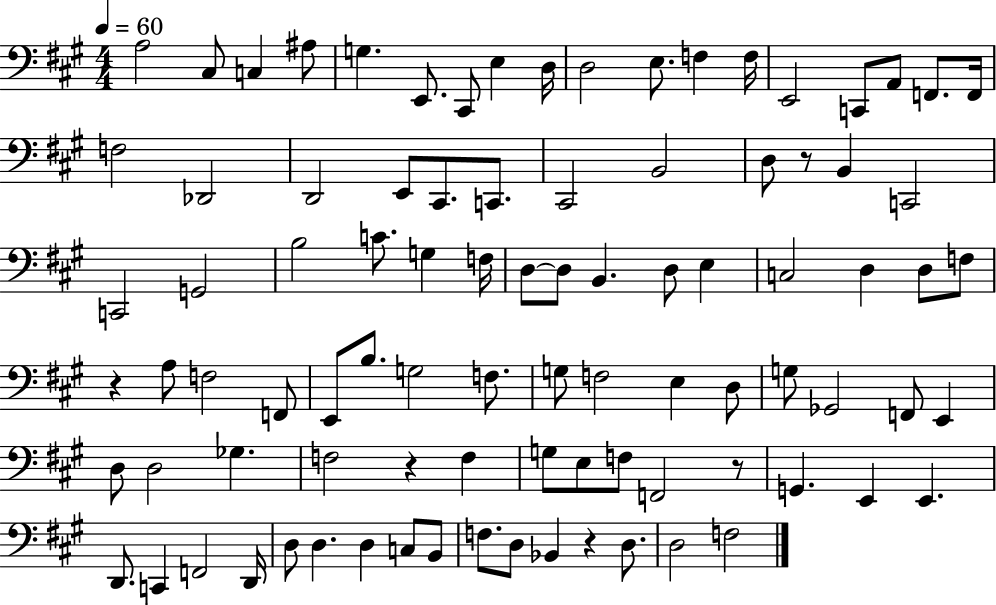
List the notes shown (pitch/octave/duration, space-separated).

A3/h C#3/e C3/q A#3/e G3/q. E2/e. C#2/e E3/q D3/s D3/h E3/e. F3/q F3/s E2/h C2/e A2/e F2/e. F2/s F3/h Db2/h D2/h E2/e C#2/e. C2/e. C#2/h B2/h D3/e R/e B2/q C2/h C2/h G2/h B3/h C4/e. G3/q F3/s D3/e D3/e B2/q. D3/e E3/q C3/h D3/q D3/e F3/e R/q A3/e F3/h F2/e E2/e B3/e. G3/h F3/e. G3/e F3/h E3/q D3/e G3/e Gb2/h F2/e E2/q D3/e D3/h Gb3/q. F3/h R/q F3/q G3/e E3/e F3/e F2/h R/e G2/q. E2/q E2/q. D2/e. C2/q F2/h D2/s D3/e D3/q. D3/q C3/e B2/e F3/e. D3/e Bb2/q R/q D3/e. D3/h F3/h